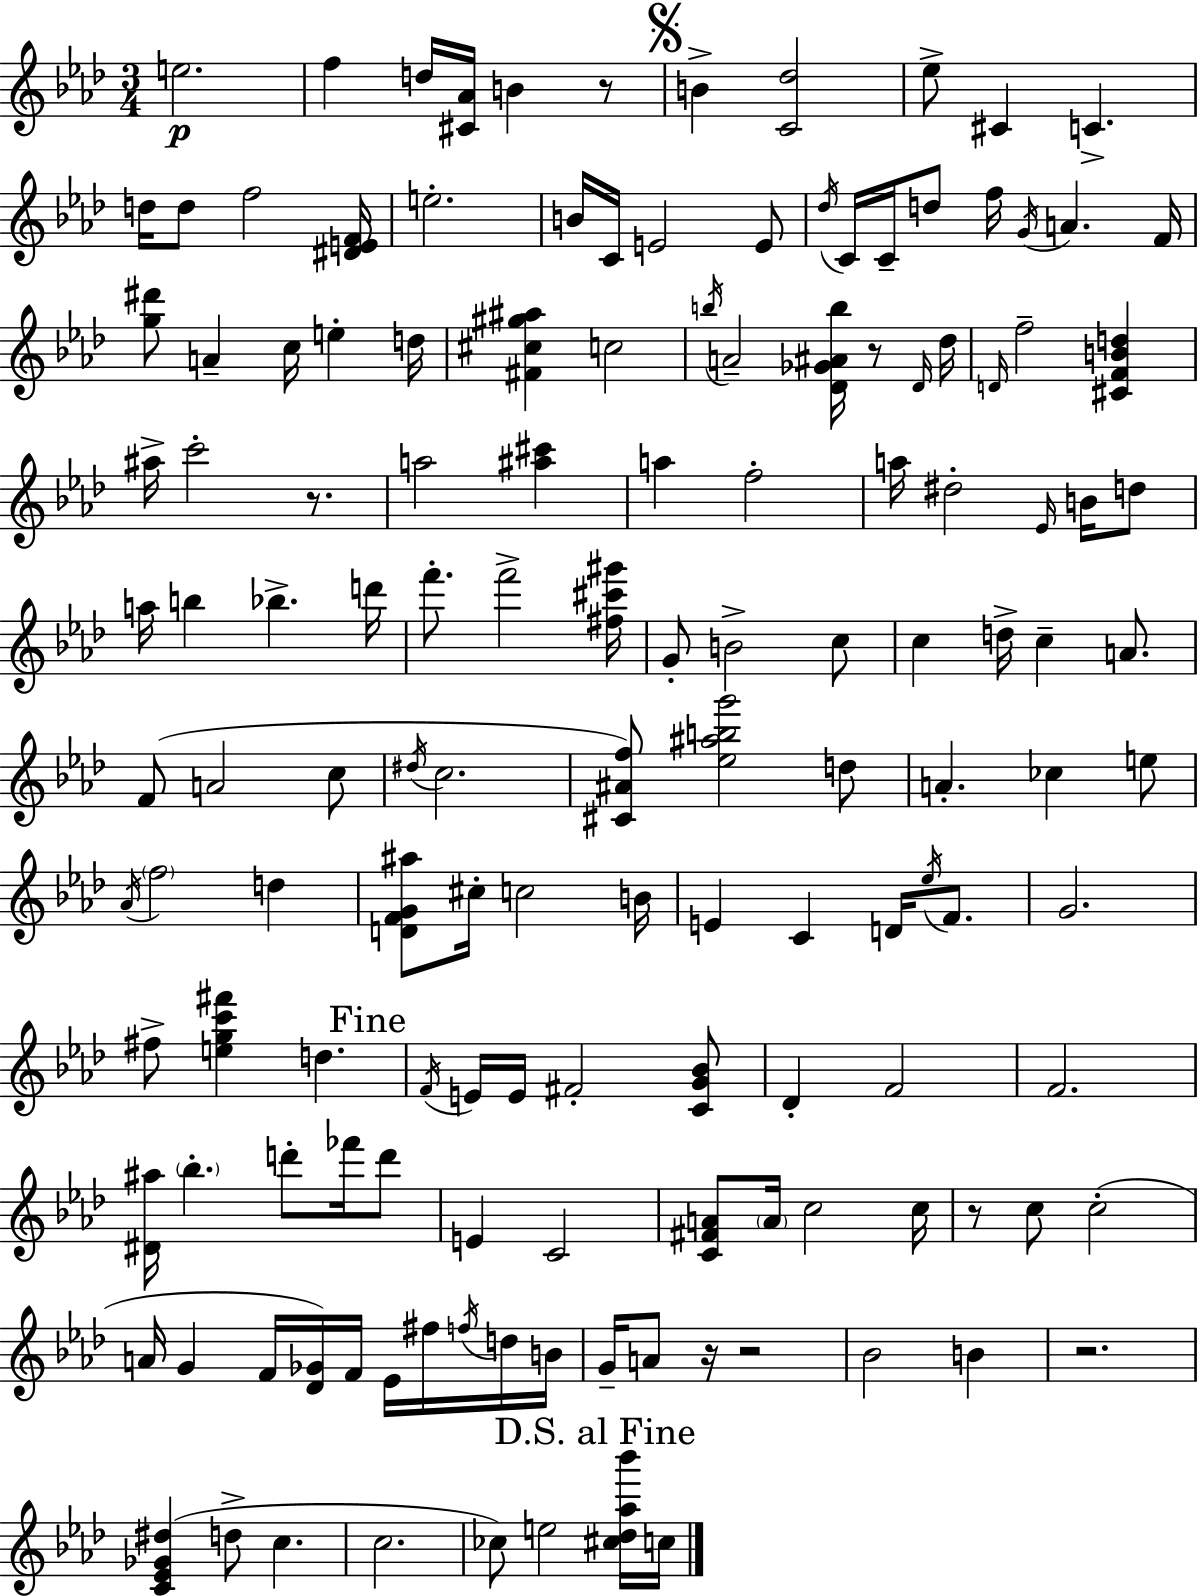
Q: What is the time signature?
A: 3/4